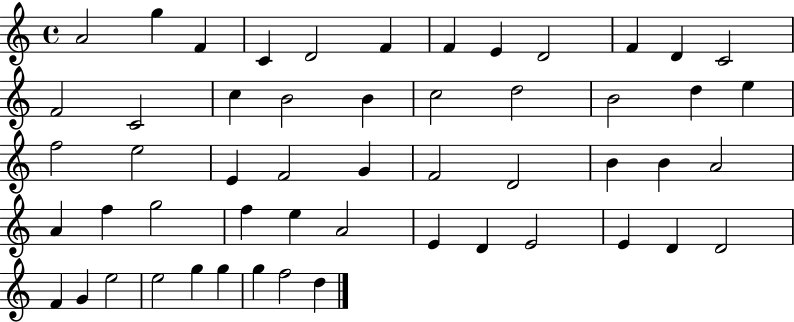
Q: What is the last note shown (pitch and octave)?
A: D5